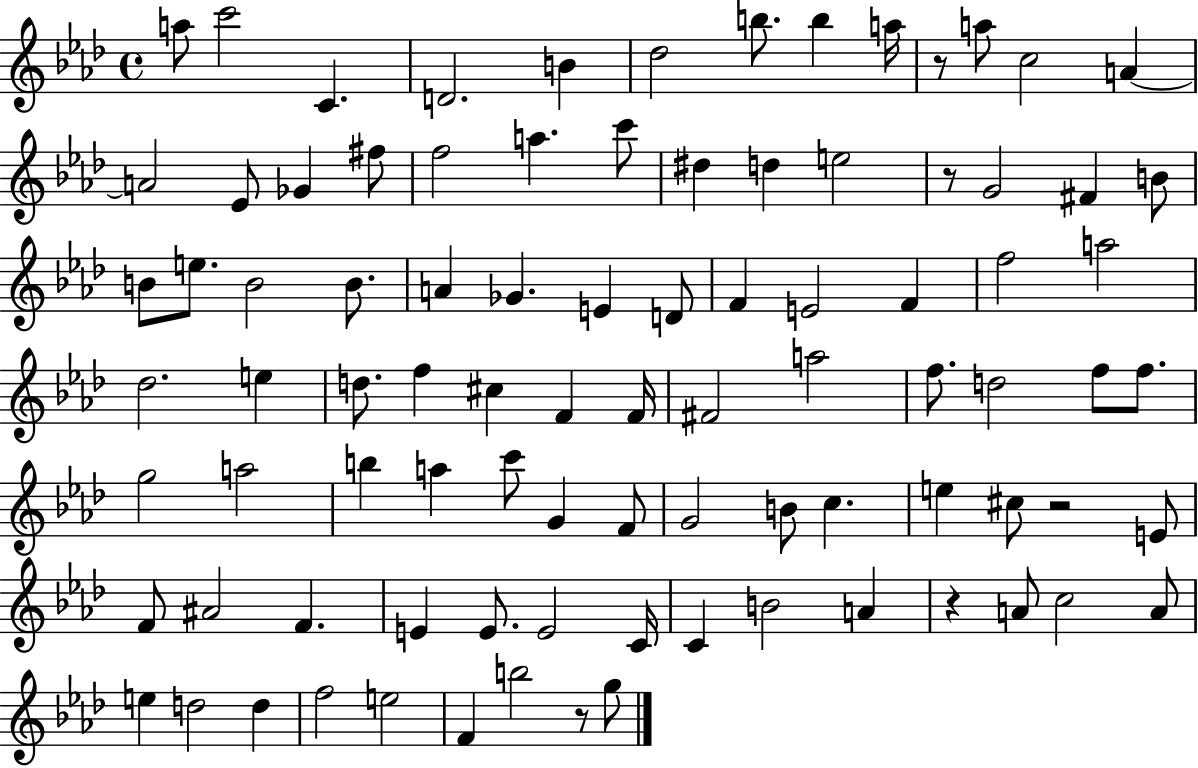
{
  \clef treble
  \time 4/4
  \defaultTimeSignature
  \key aes \major
  a''8 c'''2 c'4. | d'2. b'4 | des''2 b''8. b''4 a''16 | r8 a''8 c''2 a'4~ | \break a'2 ees'8 ges'4 fis''8 | f''2 a''4. c'''8 | dis''4 d''4 e''2 | r8 g'2 fis'4 b'8 | \break b'8 e''8. b'2 b'8. | a'4 ges'4. e'4 d'8 | f'4 e'2 f'4 | f''2 a''2 | \break des''2. e''4 | d''8. f''4 cis''4 f'4 f'16 | fis'2 a''2 | f''8. d''2 f''8 f''8. | \break g''2 a''2 | b''4 a''4 c'''8 g'4 f'8 | g'2 b'8 c''4. | e''4 cis''8 r2 e'8 | \break f'8 ais'2 f'4. | e'4 e'8. e'2 c'16 | c'4 b'2 a'4 | r4 a'8 c''2 a'8 | \break e''4 d''2 d''4 | f''2 e''2 | f'4 b''2 r8 g''8 | \bar "|."
}